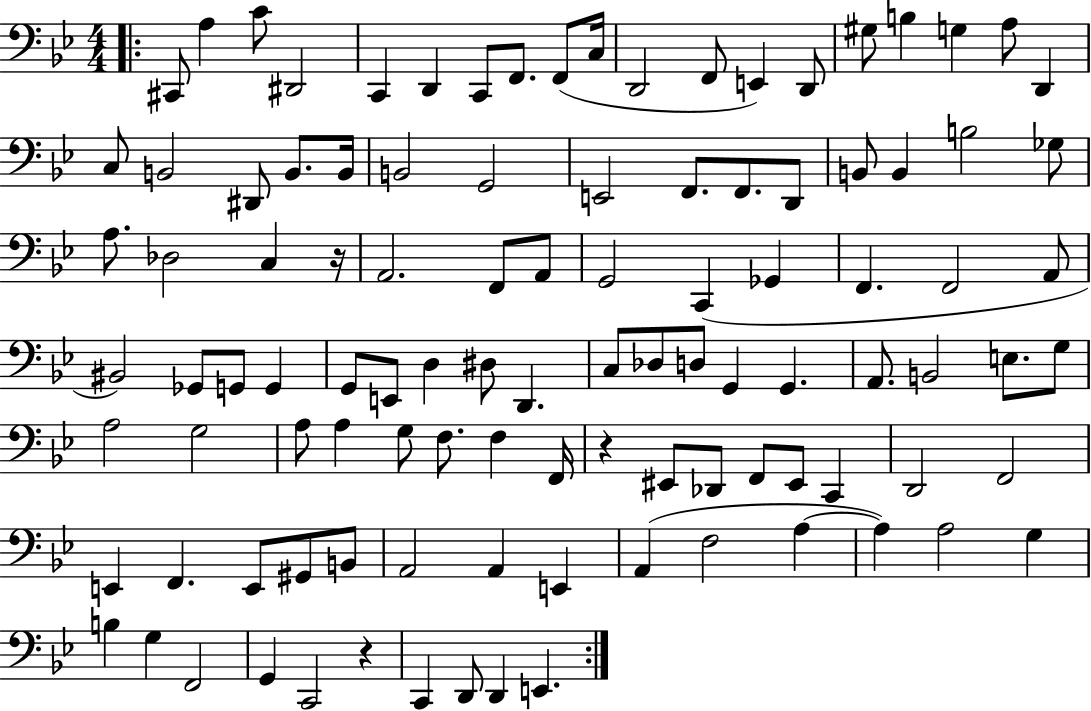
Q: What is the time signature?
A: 4/4